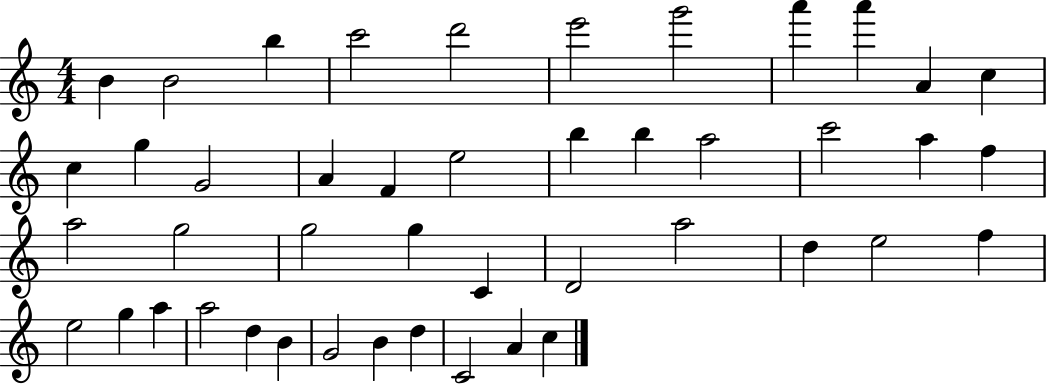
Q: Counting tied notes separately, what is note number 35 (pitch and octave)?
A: G5